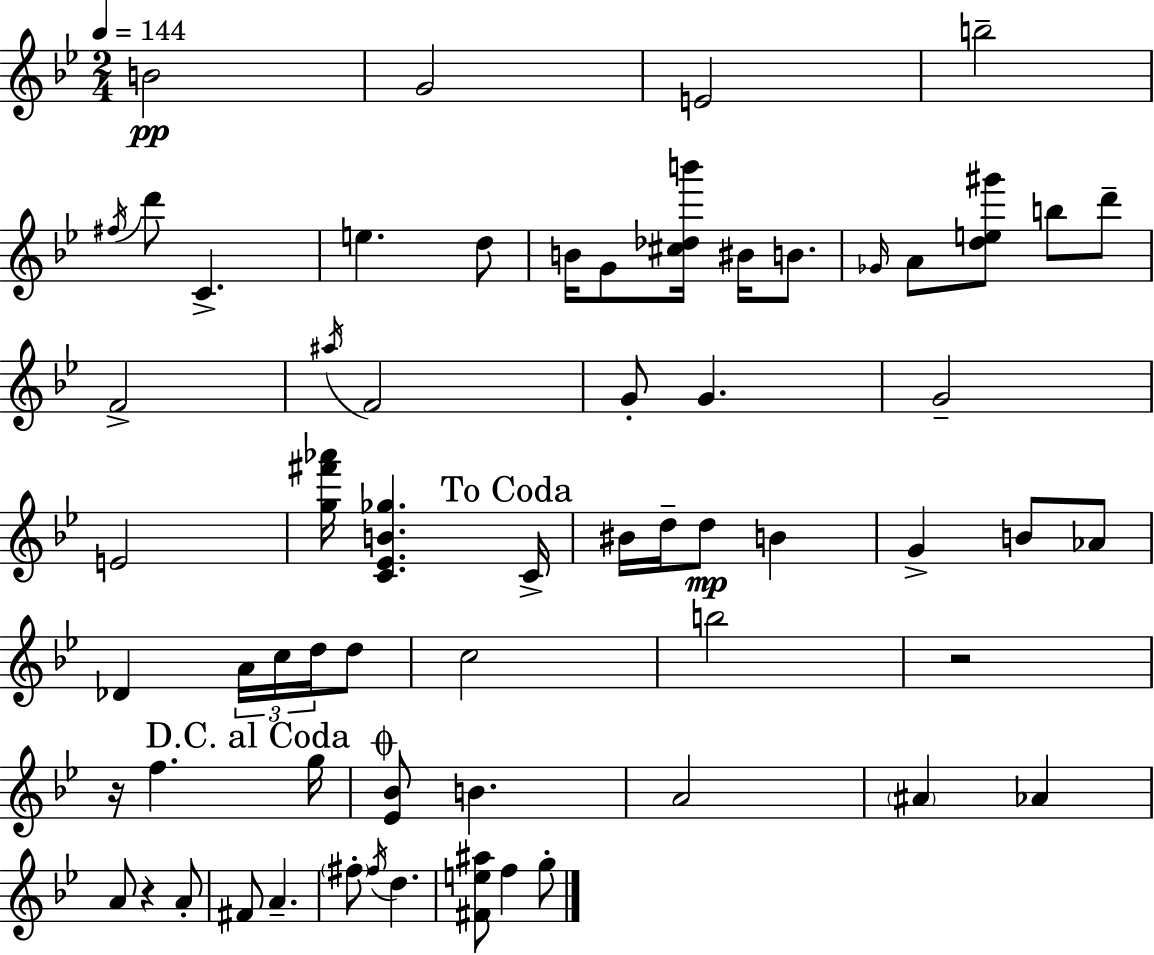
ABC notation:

X:1
T:
M:2/4
L:1/8
Q:1/4=144
K:Gm
!pp!=B4 | G4 | =E4 | !tenuto!=b4 |
{/^f/2} d' !accent!C3 | =e3 d | =B/2 G [^c_d=b']/2 ^B/2 =B3/2 | {_G/2} A [d=e^g'] =b !tenuto!d' |
!accent!F4 | {/^a/2} F4 | .G G3 | !tenuto!G4 |
=E4 | [g^f'_a']/2 [CE=B_g]3 !accent!C/2 "^To Coda"| ^B/2 !tenuto!d/2 !mp!d =B2 | !accent!G2 =B _A |
_D2 (3A/2 c/2 =d/2 =d | c4 | =b4 | z4 |
z/2 f3 g/2 "^D.C. al Coda"| !coda![EB] =B3 | A4 | ^A2 _A2 |
A z2 .A | ^F !tenuto!A3 | .^f {/^f/2} d3 | [^F=e^a] =f2 .g |]